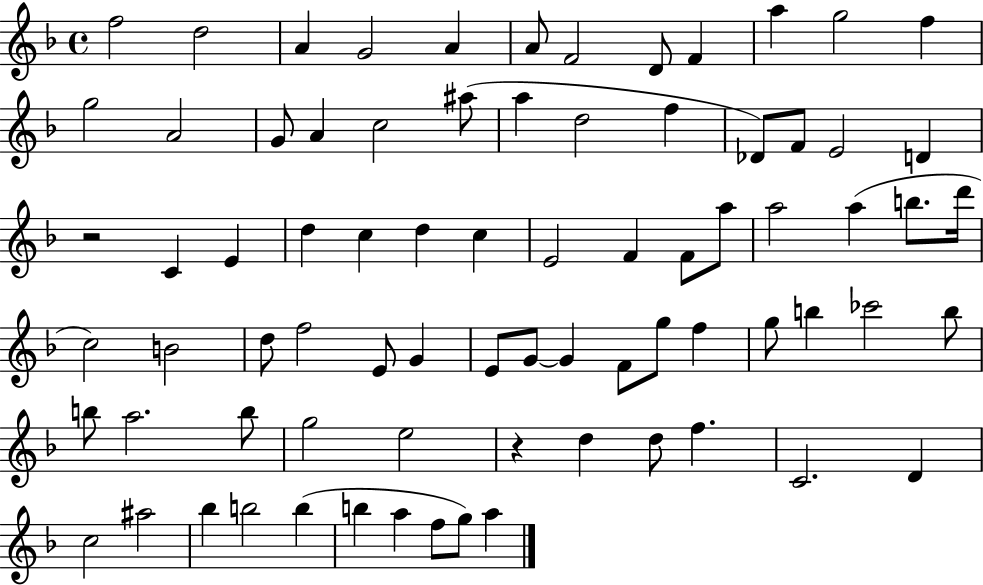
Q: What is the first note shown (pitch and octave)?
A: F5